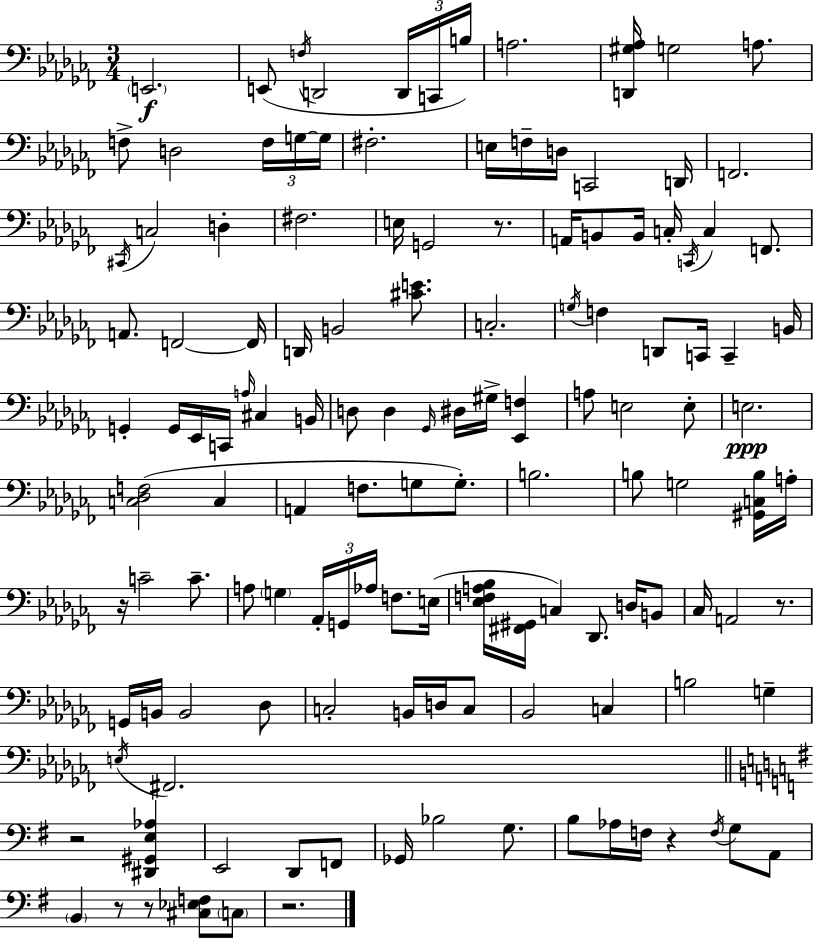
{
  \clef bass
  \numericTimeSignature
  \time 3/4
  \key aes \minor
  \parenthesize e,2.\f | e,8( \acciaccatura { f16 } d,2 \tuplet 3/2 { d,16 c,16 b16) } | a2. | <d, gis aes>16 g2 a8. | \break f8-> d2 \tuplet 3/2 { f16 g16~ g16 } | fis2.-. | e16 f16-- d16 c,2 d,16 | f,2. | \break \acciaccatura { cis,16 } c2 d4-. | fis2. | e16 g,2 r8. | a,16 b,8 b,16 c16-. \acciaccatura { c,16 } c4 f,8. | \break a,8. f,2~ f,16 | d,16 b,2 <cis' e'>8. | c2.-. | \acciaccatura { g16 } f4 d,8 c,16 c,4-- b,16 | \break g,4-. g,16 ees,16 c,16 \grace { a16 } cis4 b,16 | d8 d4 \grace { ges,16 } dis16 gis16-> <ees, f>4 | a8 e2 e8-. | e2.\ppp | \break <c des f>2( c4 | a,4 f8. g8 g8.-.) | b2. | b8 g2 <gis, c b>16 a16-. | \break r16 c'2-- c'8.-- | a8 \parenthesize g4 \tuplet 3/2 { aes,16-. g,16 aes16 } f8. e16( | <ees f a bes>16 <fis, gis,>16 c4) des,8. d16 b,8 | ces16 a,2 r8. | \break g,16 b,16 b,2 des8 | c2-. b,16 d16 c8 | bes,2 c4 | b2 g4-- | \break \acciaccatura { e16 } fis,2. | \bar "||" \break \key g \major r2 <dis, gis, e aes>4 | e,2 d,8 f,8 | ges,16 bes2 g8. | b8 aes16 f16 r4 \acciaccatura { f16 } g8 a,8 | \break \parenthesize b,4 r8 r8 <cis ees f>8 \parenthesize c8 | r2. | \bar "|."
}